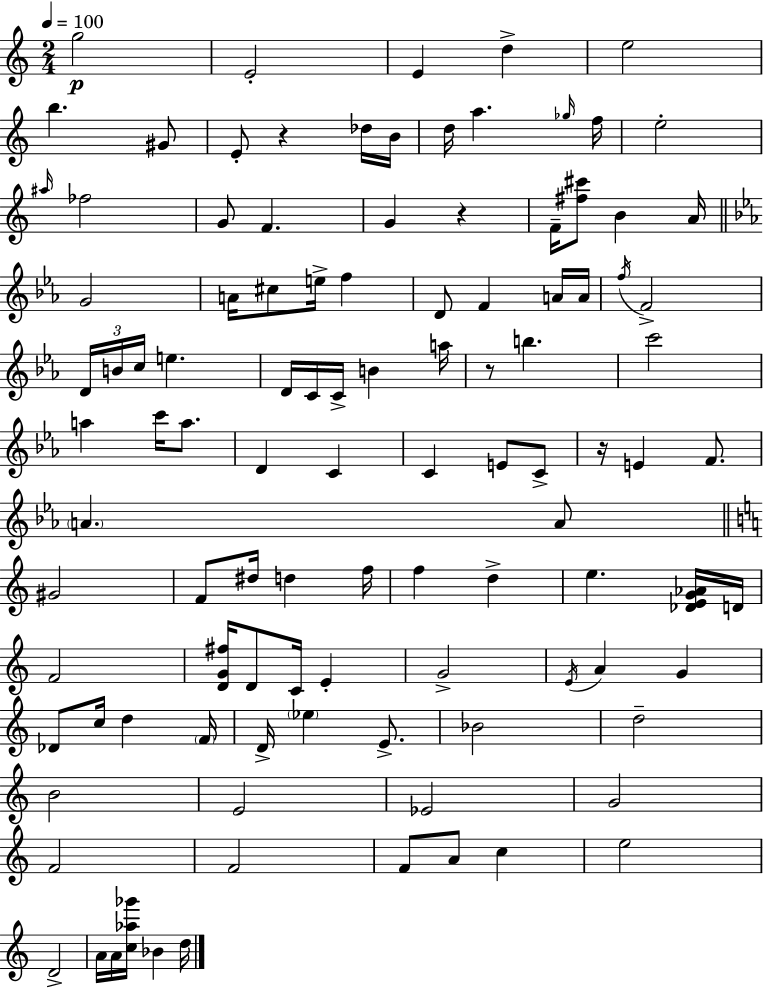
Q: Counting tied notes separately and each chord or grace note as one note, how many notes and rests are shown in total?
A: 106